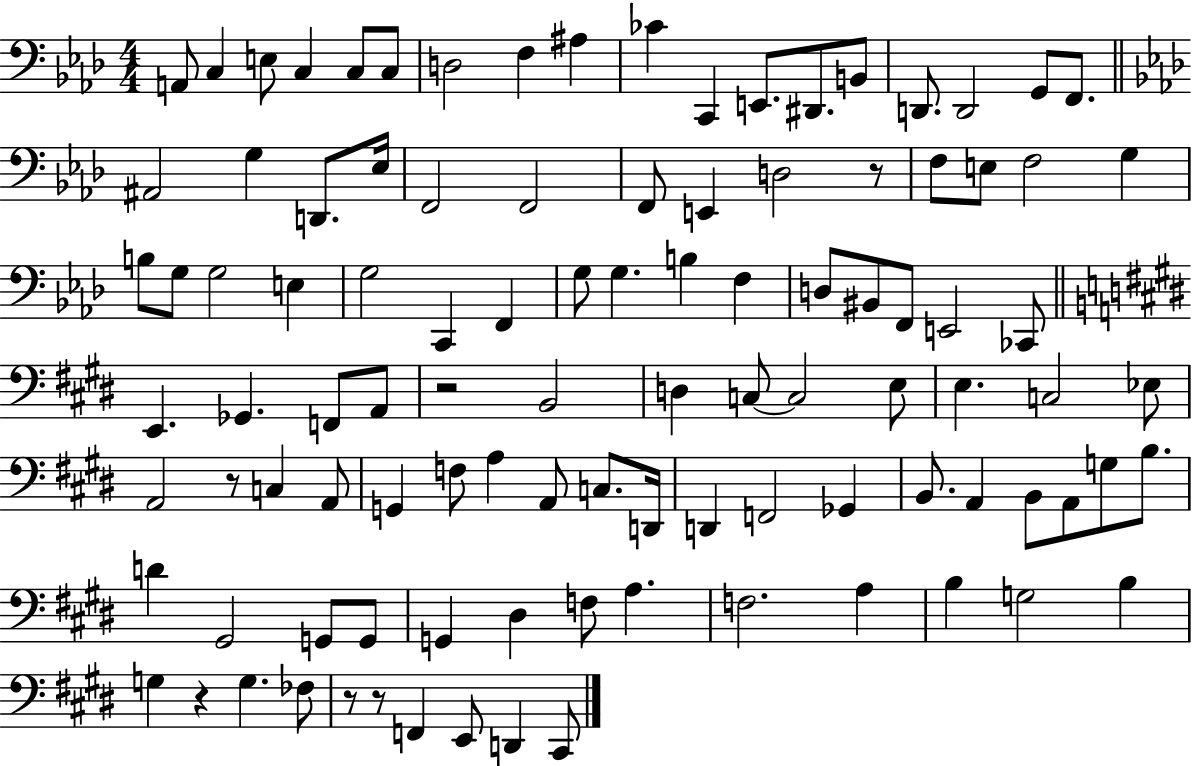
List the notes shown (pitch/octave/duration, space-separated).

A2/e C3/q E3/e C3/q C3/e C3/e D3/h F3/q A#3/q Cb4/q C2/q E2/e. D#2/e. B2/e D2/e. D2/h G2/e F2/e. A#2/h G3/q D2/e. Eb3/s F2/h F2/h F2/e E2/q D3/h R/e F3/e E3/e F3/h G3/q B3/e G3/e G3/h E3/q G3/h C2/q F2/q G3/e G3/q. B3/q F3/q D3/e B#2/e F2/e E2/h Cb2/e E2/q. Gb2/q. F2/e A2/e R/h B2/h D3/q C3/e C3/h E3/e E3/q. C3/h Eb3/e A2/h R/e C3/q A2/e G2/q F3/e A3/q A2/e C3/e. D2/s D2/q F2/h Gb2/q B2/e. A2/q B2/e A2/e G3/e B3/e. D4/q G#2/h G2/e G2/e G2/q D#3/q F3/e A3/q. F3/h. A3/q B3/q G3/h B3/q G3/q R/q G3/q. Fb3/e R/e R/e F2/q E2/e D2/q C#2/e